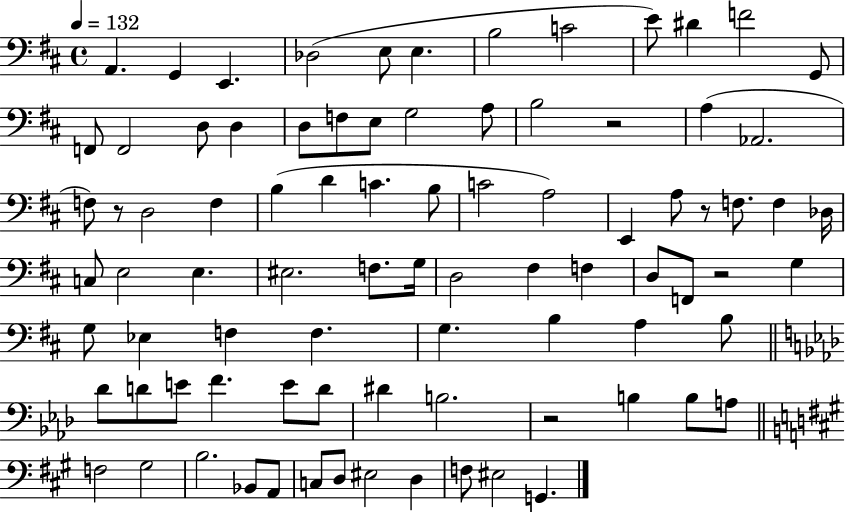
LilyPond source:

{
  \clef bass
  \time 4/4
  \defaultTimeSignature
  \key d \major
  \tempo 4 = 132
  a,4. g,4 e,4. | des2( e8 e4. | b2 c'2 | e'8) dis'4 f'2 g,8 | \break f,8 f,2 d8 d4 | d8 f8 e8 g2 a8 | b2 r2 | a4( aes,2. | \break f8) r8 d2 f4 | b4( d'4 c'4. b8 | c'2 a2) | e,4 a8 r8 f8. f4 des16 | \break c8 e2 e4. | eis2. f8. g16 | d2 fis4 f4 | d8 f,8 r2 g4 | \break g8 ees4 f4 f4. | g4. b4 a4 b8 | \bar "||" \break \key f \minor des'8 d'8 e'8 f'4. e'8 d'8 | dis'4 b2. | r2 b4 b8 a8 | \bar "||" \break \key a \major f2 gis2 | b2. bes,8 a,8 | c8 d8 eis2 d4 | f8 eis2 g,4. | \break \bar "|."
}